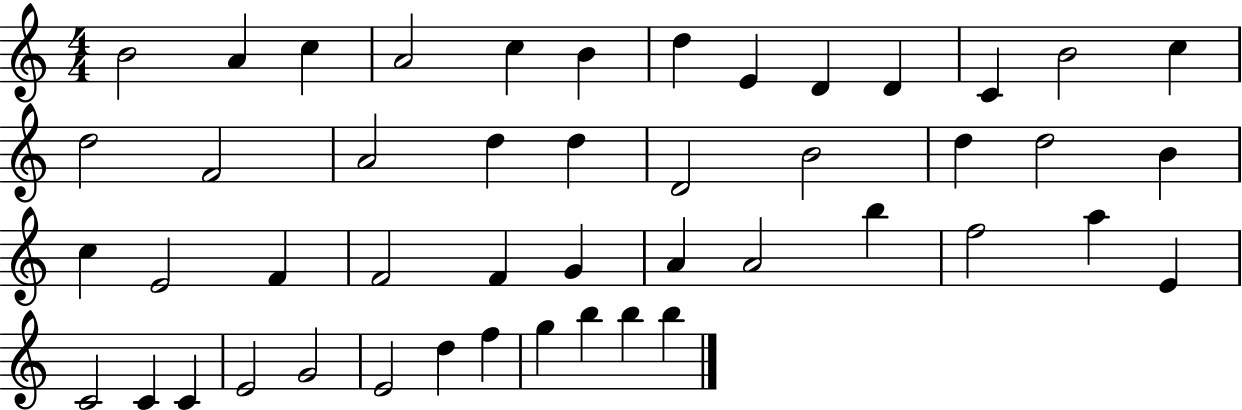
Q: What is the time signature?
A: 4/4